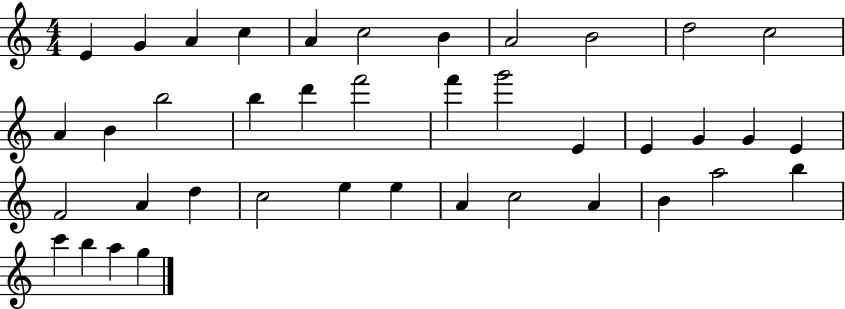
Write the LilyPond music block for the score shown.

{
  \clef treble
  \numericTimeSignature
  \time 4/4
  \key c \major
  e'4 g'4 a'4 c''4 | a'4 c''2 b'4 | a'2 b'2 | d''2 c''2 | \break a'4 b'4 b''2 | b''4 d'''4 f'''2 | f'''4 g'''2 e'4 | e'4 g'4 g'4 e'4 | \break f'2 a'4 d''4 | c''2 e''4 e''4 | a'4 c''2 a'4 | b'4 a''2 b''4 | \break c'''4 b''4 a''4 g''4 | \bar "|."
}